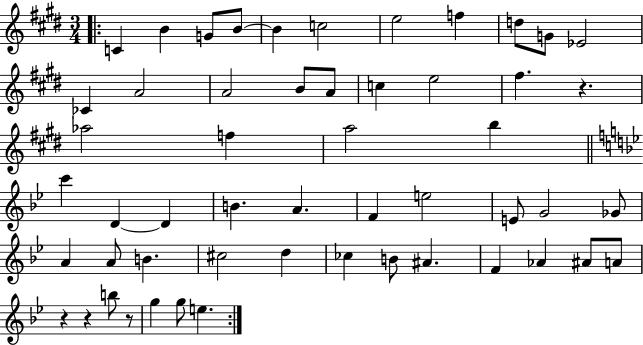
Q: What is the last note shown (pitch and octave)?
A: E5